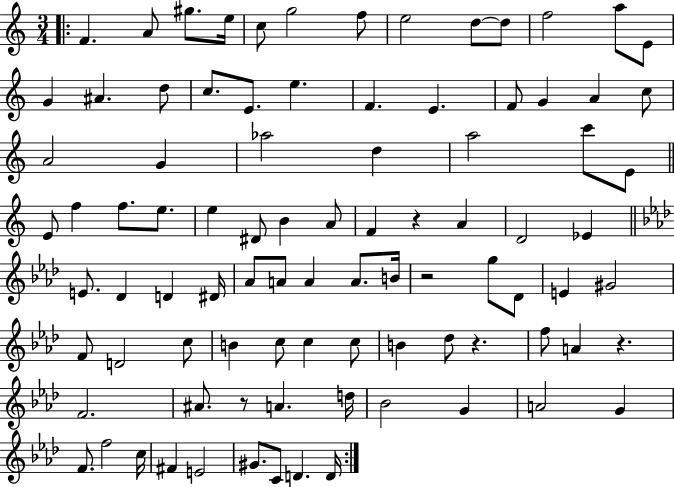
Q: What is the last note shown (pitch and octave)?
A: D4